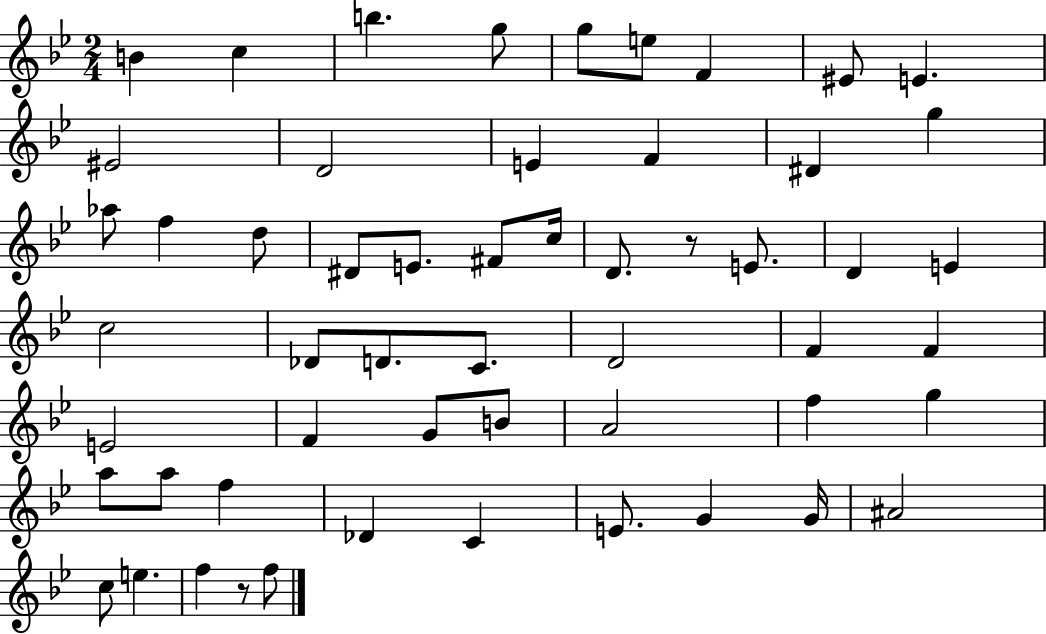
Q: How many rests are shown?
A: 2